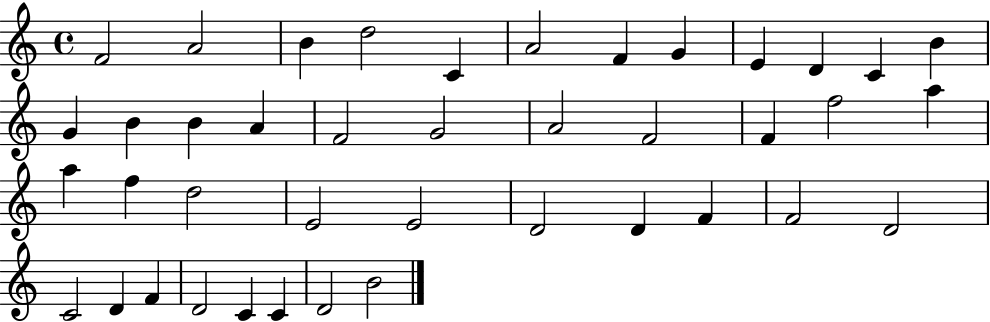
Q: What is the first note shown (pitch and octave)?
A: F4